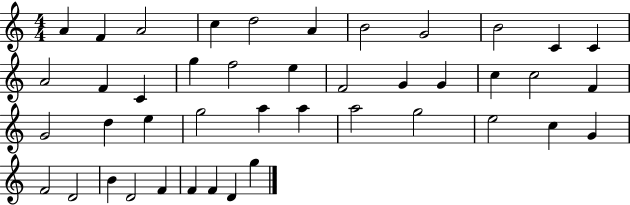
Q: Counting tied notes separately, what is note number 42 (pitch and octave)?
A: D4